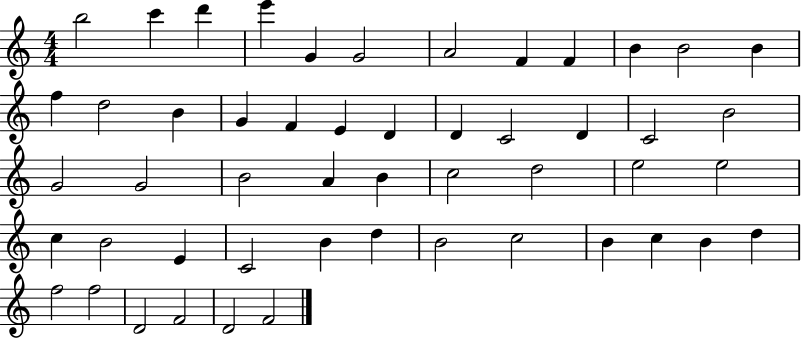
B5/h C6/q D6/q E6/q G4/q G4/h A4/h F4/q F4/q B4/q B4/h B4/q F5/q D5/h B4/q G4/q F4/q E4/q D4/q D4/q C4/h D4/q C4/h B4/h G4/h G4/h B4/h A4/q B4/q C5/h D5/h E5/h E5/h C5/q B4/h E4/q C4/h B4/q D5/q B4/h C5/h B4/q C5/q B4/q D5/q F5/h F5/h D4/h F4/h D4/h F4/h